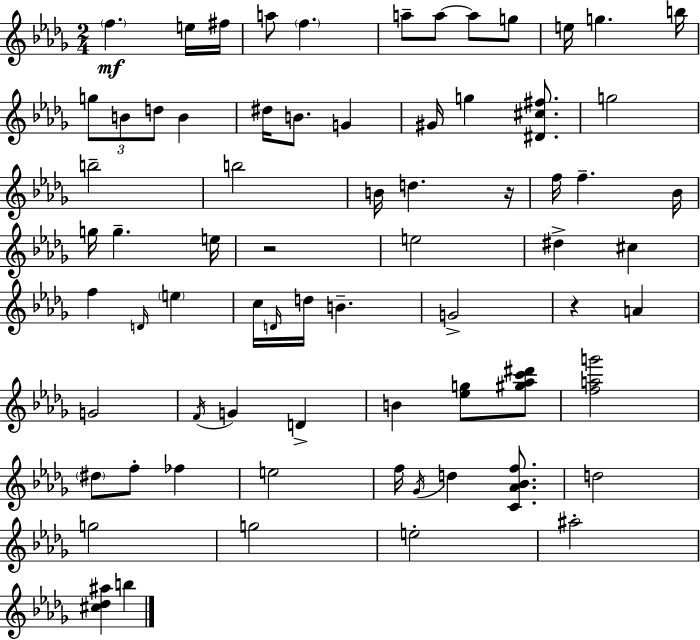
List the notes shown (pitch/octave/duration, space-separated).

F5/q. E5/s F#5/s A5/e F5/q. A5/e A5/e A5/e G5/e E5/s G5/q. B5/s 3(G5/e B4/e D5/e) B4/q D#5/s B4/e. G4/q G#4/s G5/q [D#4,C#5,F#5]/e. G5/h B5/h B5/h B4/s D5/q. R/s F5/s F5/q. Bb4/s G5/s G5/q. E5/s R/h E5/h D#5/q C#5/q F5/q {D4/s} E5/q C5/s {D4/s} D5/s B4/q. G4/h R/q A4/q G4/h {F4/s} G4/q D4/q B4/q [Eb5,G5]/e [G#5,Ab5,C6,D#6]/e [F5,A5,G6]/h D#5/e F5/e Fb5/q E5/h F5/s {Gb4/s} D5/q [C4,Ab4,Bb4,F5]/e. D5/h G5/h G5/h E5/h A#5/h [C#5,Db5,A#5]/q B5/q